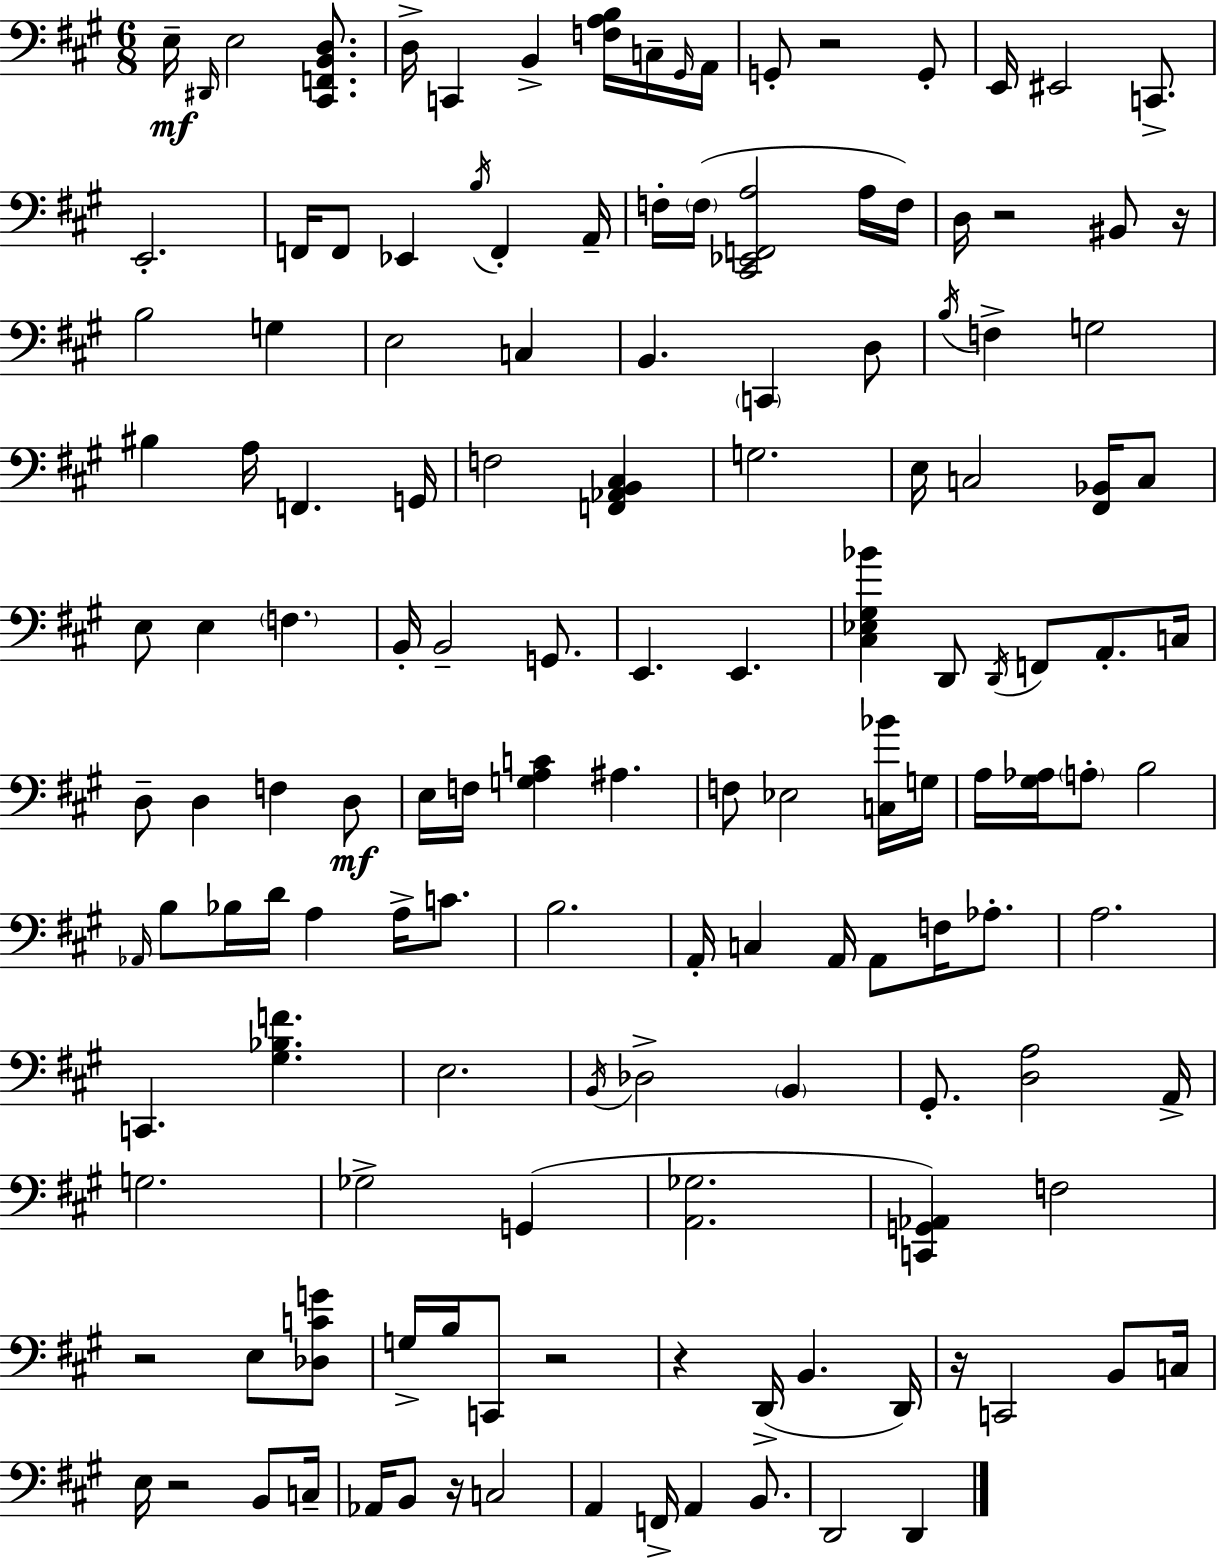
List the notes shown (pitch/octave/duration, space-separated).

E3/s {D#2/s} E3/h [C#2,F2,B2,D3]/e. D3/s C2/q B2/q [F3,A3,B3]/s C3/s {G#2/s} A2/s G2/e R/h G2/e E2/s E#2/h C2/e. E2/h. F2/s F2/e Eb2/q {B3/s} F2/q A2/s F3/s F3/s [C#2,Eb2,F2,A3]/h A3/s F3/s D3/s R/h B#2/e R/s B3/h G3/q E3/h C3/q B2/q. C2/q D3/e {B3/s} F3/q G3/h B#3/q A3/s F2/q. G2/s F3/h [F2,Ab2,B2,C#3]/q G3/h. E3/s C3/h [F#2,Bb2]/s C3/e E3/e E3/q F3/q. B2/s B2/h G2/e. E2/q. E2/q. [C#3,Eb3,G#3,Bb4]/q D2/e {D2/s} F2/e A2/e. C3/s D3/e D3/q F3/q D3/e E3/s F3/s [G3,A3,C4]/q A#3/q. F3/e Eb3/h [C3,Bb4]/s G3/s A3/s [G#3,Ab3]/s A3/e B3/h {Ab2/s} B3/e Bb3/s D4/s A3/q A3/s C4/e. B3/h. A2/s C3/q A2/s A2/e F3/s Ab3/e. A3/h. C2/q. [G#3,Bb3,F4]/q. E3/h. {B2/s} Db3/h B2/q G#2/e. [D3,A3]/h A2/s G3/h. Gb3/h G2/q [A2,Gb3]/h. [C2,G2,Ab2]/q F3/h R/h E3/e [Db3,C4,G4]/e G3/s B3/s C2/e R/h R/q D2/s B2/q. D2/s R/s C2/h B2/e C3/s E3/s R/h B2/e C3/s Ab2/s B2/e R/s C3/h A2/q F2/s A2/q B2/e. D2/h D2/q